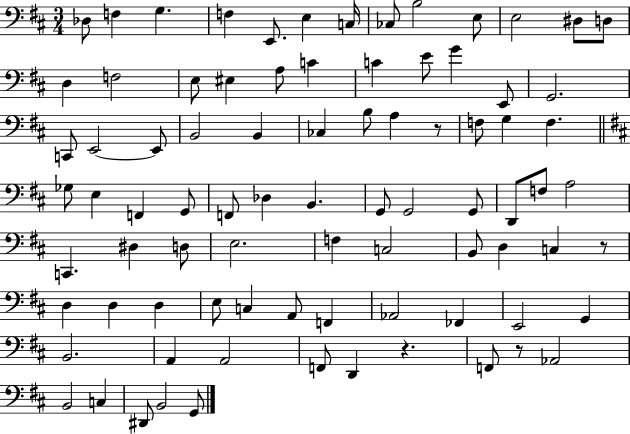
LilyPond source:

{
  \clef bass
  \numericTimeSignature
  \time 3/4
  \key d \major
  des8 f4 g4. | f4 e,8. e4 c16 | ces8 b2 e8 | e2 dis8 d8 | \break d4 f2 | e8 eis4 a8 c'4 | c'4 e'8 g'4 e,8 | g,2. | \break c,8 e,2~ e,8 | b,2 b,4 | ces4 b8 a4 r8 | f8 g4 f4. | \break \bar "||" \break \key b \minor ges8 e4 f,4 g,8 | f,8 des4 b,4. | g,8 g,2 g,8 | d,8 f8 a2 | \break c,4. dis4 d8 | e2. | f4 c2 | b,8 d4 c4 r8 | \break d4 d4 d4 | e8 c4 a,8 f,4 | aes,2 fes,4 | e,2 g,4 | \break b,2. | a,4 a,2 | f,8 d,4 r4. | f,8 r8 aes,2 | \break b,2 c4 | dis,8 b,2 g,8 | \bar "|."
}